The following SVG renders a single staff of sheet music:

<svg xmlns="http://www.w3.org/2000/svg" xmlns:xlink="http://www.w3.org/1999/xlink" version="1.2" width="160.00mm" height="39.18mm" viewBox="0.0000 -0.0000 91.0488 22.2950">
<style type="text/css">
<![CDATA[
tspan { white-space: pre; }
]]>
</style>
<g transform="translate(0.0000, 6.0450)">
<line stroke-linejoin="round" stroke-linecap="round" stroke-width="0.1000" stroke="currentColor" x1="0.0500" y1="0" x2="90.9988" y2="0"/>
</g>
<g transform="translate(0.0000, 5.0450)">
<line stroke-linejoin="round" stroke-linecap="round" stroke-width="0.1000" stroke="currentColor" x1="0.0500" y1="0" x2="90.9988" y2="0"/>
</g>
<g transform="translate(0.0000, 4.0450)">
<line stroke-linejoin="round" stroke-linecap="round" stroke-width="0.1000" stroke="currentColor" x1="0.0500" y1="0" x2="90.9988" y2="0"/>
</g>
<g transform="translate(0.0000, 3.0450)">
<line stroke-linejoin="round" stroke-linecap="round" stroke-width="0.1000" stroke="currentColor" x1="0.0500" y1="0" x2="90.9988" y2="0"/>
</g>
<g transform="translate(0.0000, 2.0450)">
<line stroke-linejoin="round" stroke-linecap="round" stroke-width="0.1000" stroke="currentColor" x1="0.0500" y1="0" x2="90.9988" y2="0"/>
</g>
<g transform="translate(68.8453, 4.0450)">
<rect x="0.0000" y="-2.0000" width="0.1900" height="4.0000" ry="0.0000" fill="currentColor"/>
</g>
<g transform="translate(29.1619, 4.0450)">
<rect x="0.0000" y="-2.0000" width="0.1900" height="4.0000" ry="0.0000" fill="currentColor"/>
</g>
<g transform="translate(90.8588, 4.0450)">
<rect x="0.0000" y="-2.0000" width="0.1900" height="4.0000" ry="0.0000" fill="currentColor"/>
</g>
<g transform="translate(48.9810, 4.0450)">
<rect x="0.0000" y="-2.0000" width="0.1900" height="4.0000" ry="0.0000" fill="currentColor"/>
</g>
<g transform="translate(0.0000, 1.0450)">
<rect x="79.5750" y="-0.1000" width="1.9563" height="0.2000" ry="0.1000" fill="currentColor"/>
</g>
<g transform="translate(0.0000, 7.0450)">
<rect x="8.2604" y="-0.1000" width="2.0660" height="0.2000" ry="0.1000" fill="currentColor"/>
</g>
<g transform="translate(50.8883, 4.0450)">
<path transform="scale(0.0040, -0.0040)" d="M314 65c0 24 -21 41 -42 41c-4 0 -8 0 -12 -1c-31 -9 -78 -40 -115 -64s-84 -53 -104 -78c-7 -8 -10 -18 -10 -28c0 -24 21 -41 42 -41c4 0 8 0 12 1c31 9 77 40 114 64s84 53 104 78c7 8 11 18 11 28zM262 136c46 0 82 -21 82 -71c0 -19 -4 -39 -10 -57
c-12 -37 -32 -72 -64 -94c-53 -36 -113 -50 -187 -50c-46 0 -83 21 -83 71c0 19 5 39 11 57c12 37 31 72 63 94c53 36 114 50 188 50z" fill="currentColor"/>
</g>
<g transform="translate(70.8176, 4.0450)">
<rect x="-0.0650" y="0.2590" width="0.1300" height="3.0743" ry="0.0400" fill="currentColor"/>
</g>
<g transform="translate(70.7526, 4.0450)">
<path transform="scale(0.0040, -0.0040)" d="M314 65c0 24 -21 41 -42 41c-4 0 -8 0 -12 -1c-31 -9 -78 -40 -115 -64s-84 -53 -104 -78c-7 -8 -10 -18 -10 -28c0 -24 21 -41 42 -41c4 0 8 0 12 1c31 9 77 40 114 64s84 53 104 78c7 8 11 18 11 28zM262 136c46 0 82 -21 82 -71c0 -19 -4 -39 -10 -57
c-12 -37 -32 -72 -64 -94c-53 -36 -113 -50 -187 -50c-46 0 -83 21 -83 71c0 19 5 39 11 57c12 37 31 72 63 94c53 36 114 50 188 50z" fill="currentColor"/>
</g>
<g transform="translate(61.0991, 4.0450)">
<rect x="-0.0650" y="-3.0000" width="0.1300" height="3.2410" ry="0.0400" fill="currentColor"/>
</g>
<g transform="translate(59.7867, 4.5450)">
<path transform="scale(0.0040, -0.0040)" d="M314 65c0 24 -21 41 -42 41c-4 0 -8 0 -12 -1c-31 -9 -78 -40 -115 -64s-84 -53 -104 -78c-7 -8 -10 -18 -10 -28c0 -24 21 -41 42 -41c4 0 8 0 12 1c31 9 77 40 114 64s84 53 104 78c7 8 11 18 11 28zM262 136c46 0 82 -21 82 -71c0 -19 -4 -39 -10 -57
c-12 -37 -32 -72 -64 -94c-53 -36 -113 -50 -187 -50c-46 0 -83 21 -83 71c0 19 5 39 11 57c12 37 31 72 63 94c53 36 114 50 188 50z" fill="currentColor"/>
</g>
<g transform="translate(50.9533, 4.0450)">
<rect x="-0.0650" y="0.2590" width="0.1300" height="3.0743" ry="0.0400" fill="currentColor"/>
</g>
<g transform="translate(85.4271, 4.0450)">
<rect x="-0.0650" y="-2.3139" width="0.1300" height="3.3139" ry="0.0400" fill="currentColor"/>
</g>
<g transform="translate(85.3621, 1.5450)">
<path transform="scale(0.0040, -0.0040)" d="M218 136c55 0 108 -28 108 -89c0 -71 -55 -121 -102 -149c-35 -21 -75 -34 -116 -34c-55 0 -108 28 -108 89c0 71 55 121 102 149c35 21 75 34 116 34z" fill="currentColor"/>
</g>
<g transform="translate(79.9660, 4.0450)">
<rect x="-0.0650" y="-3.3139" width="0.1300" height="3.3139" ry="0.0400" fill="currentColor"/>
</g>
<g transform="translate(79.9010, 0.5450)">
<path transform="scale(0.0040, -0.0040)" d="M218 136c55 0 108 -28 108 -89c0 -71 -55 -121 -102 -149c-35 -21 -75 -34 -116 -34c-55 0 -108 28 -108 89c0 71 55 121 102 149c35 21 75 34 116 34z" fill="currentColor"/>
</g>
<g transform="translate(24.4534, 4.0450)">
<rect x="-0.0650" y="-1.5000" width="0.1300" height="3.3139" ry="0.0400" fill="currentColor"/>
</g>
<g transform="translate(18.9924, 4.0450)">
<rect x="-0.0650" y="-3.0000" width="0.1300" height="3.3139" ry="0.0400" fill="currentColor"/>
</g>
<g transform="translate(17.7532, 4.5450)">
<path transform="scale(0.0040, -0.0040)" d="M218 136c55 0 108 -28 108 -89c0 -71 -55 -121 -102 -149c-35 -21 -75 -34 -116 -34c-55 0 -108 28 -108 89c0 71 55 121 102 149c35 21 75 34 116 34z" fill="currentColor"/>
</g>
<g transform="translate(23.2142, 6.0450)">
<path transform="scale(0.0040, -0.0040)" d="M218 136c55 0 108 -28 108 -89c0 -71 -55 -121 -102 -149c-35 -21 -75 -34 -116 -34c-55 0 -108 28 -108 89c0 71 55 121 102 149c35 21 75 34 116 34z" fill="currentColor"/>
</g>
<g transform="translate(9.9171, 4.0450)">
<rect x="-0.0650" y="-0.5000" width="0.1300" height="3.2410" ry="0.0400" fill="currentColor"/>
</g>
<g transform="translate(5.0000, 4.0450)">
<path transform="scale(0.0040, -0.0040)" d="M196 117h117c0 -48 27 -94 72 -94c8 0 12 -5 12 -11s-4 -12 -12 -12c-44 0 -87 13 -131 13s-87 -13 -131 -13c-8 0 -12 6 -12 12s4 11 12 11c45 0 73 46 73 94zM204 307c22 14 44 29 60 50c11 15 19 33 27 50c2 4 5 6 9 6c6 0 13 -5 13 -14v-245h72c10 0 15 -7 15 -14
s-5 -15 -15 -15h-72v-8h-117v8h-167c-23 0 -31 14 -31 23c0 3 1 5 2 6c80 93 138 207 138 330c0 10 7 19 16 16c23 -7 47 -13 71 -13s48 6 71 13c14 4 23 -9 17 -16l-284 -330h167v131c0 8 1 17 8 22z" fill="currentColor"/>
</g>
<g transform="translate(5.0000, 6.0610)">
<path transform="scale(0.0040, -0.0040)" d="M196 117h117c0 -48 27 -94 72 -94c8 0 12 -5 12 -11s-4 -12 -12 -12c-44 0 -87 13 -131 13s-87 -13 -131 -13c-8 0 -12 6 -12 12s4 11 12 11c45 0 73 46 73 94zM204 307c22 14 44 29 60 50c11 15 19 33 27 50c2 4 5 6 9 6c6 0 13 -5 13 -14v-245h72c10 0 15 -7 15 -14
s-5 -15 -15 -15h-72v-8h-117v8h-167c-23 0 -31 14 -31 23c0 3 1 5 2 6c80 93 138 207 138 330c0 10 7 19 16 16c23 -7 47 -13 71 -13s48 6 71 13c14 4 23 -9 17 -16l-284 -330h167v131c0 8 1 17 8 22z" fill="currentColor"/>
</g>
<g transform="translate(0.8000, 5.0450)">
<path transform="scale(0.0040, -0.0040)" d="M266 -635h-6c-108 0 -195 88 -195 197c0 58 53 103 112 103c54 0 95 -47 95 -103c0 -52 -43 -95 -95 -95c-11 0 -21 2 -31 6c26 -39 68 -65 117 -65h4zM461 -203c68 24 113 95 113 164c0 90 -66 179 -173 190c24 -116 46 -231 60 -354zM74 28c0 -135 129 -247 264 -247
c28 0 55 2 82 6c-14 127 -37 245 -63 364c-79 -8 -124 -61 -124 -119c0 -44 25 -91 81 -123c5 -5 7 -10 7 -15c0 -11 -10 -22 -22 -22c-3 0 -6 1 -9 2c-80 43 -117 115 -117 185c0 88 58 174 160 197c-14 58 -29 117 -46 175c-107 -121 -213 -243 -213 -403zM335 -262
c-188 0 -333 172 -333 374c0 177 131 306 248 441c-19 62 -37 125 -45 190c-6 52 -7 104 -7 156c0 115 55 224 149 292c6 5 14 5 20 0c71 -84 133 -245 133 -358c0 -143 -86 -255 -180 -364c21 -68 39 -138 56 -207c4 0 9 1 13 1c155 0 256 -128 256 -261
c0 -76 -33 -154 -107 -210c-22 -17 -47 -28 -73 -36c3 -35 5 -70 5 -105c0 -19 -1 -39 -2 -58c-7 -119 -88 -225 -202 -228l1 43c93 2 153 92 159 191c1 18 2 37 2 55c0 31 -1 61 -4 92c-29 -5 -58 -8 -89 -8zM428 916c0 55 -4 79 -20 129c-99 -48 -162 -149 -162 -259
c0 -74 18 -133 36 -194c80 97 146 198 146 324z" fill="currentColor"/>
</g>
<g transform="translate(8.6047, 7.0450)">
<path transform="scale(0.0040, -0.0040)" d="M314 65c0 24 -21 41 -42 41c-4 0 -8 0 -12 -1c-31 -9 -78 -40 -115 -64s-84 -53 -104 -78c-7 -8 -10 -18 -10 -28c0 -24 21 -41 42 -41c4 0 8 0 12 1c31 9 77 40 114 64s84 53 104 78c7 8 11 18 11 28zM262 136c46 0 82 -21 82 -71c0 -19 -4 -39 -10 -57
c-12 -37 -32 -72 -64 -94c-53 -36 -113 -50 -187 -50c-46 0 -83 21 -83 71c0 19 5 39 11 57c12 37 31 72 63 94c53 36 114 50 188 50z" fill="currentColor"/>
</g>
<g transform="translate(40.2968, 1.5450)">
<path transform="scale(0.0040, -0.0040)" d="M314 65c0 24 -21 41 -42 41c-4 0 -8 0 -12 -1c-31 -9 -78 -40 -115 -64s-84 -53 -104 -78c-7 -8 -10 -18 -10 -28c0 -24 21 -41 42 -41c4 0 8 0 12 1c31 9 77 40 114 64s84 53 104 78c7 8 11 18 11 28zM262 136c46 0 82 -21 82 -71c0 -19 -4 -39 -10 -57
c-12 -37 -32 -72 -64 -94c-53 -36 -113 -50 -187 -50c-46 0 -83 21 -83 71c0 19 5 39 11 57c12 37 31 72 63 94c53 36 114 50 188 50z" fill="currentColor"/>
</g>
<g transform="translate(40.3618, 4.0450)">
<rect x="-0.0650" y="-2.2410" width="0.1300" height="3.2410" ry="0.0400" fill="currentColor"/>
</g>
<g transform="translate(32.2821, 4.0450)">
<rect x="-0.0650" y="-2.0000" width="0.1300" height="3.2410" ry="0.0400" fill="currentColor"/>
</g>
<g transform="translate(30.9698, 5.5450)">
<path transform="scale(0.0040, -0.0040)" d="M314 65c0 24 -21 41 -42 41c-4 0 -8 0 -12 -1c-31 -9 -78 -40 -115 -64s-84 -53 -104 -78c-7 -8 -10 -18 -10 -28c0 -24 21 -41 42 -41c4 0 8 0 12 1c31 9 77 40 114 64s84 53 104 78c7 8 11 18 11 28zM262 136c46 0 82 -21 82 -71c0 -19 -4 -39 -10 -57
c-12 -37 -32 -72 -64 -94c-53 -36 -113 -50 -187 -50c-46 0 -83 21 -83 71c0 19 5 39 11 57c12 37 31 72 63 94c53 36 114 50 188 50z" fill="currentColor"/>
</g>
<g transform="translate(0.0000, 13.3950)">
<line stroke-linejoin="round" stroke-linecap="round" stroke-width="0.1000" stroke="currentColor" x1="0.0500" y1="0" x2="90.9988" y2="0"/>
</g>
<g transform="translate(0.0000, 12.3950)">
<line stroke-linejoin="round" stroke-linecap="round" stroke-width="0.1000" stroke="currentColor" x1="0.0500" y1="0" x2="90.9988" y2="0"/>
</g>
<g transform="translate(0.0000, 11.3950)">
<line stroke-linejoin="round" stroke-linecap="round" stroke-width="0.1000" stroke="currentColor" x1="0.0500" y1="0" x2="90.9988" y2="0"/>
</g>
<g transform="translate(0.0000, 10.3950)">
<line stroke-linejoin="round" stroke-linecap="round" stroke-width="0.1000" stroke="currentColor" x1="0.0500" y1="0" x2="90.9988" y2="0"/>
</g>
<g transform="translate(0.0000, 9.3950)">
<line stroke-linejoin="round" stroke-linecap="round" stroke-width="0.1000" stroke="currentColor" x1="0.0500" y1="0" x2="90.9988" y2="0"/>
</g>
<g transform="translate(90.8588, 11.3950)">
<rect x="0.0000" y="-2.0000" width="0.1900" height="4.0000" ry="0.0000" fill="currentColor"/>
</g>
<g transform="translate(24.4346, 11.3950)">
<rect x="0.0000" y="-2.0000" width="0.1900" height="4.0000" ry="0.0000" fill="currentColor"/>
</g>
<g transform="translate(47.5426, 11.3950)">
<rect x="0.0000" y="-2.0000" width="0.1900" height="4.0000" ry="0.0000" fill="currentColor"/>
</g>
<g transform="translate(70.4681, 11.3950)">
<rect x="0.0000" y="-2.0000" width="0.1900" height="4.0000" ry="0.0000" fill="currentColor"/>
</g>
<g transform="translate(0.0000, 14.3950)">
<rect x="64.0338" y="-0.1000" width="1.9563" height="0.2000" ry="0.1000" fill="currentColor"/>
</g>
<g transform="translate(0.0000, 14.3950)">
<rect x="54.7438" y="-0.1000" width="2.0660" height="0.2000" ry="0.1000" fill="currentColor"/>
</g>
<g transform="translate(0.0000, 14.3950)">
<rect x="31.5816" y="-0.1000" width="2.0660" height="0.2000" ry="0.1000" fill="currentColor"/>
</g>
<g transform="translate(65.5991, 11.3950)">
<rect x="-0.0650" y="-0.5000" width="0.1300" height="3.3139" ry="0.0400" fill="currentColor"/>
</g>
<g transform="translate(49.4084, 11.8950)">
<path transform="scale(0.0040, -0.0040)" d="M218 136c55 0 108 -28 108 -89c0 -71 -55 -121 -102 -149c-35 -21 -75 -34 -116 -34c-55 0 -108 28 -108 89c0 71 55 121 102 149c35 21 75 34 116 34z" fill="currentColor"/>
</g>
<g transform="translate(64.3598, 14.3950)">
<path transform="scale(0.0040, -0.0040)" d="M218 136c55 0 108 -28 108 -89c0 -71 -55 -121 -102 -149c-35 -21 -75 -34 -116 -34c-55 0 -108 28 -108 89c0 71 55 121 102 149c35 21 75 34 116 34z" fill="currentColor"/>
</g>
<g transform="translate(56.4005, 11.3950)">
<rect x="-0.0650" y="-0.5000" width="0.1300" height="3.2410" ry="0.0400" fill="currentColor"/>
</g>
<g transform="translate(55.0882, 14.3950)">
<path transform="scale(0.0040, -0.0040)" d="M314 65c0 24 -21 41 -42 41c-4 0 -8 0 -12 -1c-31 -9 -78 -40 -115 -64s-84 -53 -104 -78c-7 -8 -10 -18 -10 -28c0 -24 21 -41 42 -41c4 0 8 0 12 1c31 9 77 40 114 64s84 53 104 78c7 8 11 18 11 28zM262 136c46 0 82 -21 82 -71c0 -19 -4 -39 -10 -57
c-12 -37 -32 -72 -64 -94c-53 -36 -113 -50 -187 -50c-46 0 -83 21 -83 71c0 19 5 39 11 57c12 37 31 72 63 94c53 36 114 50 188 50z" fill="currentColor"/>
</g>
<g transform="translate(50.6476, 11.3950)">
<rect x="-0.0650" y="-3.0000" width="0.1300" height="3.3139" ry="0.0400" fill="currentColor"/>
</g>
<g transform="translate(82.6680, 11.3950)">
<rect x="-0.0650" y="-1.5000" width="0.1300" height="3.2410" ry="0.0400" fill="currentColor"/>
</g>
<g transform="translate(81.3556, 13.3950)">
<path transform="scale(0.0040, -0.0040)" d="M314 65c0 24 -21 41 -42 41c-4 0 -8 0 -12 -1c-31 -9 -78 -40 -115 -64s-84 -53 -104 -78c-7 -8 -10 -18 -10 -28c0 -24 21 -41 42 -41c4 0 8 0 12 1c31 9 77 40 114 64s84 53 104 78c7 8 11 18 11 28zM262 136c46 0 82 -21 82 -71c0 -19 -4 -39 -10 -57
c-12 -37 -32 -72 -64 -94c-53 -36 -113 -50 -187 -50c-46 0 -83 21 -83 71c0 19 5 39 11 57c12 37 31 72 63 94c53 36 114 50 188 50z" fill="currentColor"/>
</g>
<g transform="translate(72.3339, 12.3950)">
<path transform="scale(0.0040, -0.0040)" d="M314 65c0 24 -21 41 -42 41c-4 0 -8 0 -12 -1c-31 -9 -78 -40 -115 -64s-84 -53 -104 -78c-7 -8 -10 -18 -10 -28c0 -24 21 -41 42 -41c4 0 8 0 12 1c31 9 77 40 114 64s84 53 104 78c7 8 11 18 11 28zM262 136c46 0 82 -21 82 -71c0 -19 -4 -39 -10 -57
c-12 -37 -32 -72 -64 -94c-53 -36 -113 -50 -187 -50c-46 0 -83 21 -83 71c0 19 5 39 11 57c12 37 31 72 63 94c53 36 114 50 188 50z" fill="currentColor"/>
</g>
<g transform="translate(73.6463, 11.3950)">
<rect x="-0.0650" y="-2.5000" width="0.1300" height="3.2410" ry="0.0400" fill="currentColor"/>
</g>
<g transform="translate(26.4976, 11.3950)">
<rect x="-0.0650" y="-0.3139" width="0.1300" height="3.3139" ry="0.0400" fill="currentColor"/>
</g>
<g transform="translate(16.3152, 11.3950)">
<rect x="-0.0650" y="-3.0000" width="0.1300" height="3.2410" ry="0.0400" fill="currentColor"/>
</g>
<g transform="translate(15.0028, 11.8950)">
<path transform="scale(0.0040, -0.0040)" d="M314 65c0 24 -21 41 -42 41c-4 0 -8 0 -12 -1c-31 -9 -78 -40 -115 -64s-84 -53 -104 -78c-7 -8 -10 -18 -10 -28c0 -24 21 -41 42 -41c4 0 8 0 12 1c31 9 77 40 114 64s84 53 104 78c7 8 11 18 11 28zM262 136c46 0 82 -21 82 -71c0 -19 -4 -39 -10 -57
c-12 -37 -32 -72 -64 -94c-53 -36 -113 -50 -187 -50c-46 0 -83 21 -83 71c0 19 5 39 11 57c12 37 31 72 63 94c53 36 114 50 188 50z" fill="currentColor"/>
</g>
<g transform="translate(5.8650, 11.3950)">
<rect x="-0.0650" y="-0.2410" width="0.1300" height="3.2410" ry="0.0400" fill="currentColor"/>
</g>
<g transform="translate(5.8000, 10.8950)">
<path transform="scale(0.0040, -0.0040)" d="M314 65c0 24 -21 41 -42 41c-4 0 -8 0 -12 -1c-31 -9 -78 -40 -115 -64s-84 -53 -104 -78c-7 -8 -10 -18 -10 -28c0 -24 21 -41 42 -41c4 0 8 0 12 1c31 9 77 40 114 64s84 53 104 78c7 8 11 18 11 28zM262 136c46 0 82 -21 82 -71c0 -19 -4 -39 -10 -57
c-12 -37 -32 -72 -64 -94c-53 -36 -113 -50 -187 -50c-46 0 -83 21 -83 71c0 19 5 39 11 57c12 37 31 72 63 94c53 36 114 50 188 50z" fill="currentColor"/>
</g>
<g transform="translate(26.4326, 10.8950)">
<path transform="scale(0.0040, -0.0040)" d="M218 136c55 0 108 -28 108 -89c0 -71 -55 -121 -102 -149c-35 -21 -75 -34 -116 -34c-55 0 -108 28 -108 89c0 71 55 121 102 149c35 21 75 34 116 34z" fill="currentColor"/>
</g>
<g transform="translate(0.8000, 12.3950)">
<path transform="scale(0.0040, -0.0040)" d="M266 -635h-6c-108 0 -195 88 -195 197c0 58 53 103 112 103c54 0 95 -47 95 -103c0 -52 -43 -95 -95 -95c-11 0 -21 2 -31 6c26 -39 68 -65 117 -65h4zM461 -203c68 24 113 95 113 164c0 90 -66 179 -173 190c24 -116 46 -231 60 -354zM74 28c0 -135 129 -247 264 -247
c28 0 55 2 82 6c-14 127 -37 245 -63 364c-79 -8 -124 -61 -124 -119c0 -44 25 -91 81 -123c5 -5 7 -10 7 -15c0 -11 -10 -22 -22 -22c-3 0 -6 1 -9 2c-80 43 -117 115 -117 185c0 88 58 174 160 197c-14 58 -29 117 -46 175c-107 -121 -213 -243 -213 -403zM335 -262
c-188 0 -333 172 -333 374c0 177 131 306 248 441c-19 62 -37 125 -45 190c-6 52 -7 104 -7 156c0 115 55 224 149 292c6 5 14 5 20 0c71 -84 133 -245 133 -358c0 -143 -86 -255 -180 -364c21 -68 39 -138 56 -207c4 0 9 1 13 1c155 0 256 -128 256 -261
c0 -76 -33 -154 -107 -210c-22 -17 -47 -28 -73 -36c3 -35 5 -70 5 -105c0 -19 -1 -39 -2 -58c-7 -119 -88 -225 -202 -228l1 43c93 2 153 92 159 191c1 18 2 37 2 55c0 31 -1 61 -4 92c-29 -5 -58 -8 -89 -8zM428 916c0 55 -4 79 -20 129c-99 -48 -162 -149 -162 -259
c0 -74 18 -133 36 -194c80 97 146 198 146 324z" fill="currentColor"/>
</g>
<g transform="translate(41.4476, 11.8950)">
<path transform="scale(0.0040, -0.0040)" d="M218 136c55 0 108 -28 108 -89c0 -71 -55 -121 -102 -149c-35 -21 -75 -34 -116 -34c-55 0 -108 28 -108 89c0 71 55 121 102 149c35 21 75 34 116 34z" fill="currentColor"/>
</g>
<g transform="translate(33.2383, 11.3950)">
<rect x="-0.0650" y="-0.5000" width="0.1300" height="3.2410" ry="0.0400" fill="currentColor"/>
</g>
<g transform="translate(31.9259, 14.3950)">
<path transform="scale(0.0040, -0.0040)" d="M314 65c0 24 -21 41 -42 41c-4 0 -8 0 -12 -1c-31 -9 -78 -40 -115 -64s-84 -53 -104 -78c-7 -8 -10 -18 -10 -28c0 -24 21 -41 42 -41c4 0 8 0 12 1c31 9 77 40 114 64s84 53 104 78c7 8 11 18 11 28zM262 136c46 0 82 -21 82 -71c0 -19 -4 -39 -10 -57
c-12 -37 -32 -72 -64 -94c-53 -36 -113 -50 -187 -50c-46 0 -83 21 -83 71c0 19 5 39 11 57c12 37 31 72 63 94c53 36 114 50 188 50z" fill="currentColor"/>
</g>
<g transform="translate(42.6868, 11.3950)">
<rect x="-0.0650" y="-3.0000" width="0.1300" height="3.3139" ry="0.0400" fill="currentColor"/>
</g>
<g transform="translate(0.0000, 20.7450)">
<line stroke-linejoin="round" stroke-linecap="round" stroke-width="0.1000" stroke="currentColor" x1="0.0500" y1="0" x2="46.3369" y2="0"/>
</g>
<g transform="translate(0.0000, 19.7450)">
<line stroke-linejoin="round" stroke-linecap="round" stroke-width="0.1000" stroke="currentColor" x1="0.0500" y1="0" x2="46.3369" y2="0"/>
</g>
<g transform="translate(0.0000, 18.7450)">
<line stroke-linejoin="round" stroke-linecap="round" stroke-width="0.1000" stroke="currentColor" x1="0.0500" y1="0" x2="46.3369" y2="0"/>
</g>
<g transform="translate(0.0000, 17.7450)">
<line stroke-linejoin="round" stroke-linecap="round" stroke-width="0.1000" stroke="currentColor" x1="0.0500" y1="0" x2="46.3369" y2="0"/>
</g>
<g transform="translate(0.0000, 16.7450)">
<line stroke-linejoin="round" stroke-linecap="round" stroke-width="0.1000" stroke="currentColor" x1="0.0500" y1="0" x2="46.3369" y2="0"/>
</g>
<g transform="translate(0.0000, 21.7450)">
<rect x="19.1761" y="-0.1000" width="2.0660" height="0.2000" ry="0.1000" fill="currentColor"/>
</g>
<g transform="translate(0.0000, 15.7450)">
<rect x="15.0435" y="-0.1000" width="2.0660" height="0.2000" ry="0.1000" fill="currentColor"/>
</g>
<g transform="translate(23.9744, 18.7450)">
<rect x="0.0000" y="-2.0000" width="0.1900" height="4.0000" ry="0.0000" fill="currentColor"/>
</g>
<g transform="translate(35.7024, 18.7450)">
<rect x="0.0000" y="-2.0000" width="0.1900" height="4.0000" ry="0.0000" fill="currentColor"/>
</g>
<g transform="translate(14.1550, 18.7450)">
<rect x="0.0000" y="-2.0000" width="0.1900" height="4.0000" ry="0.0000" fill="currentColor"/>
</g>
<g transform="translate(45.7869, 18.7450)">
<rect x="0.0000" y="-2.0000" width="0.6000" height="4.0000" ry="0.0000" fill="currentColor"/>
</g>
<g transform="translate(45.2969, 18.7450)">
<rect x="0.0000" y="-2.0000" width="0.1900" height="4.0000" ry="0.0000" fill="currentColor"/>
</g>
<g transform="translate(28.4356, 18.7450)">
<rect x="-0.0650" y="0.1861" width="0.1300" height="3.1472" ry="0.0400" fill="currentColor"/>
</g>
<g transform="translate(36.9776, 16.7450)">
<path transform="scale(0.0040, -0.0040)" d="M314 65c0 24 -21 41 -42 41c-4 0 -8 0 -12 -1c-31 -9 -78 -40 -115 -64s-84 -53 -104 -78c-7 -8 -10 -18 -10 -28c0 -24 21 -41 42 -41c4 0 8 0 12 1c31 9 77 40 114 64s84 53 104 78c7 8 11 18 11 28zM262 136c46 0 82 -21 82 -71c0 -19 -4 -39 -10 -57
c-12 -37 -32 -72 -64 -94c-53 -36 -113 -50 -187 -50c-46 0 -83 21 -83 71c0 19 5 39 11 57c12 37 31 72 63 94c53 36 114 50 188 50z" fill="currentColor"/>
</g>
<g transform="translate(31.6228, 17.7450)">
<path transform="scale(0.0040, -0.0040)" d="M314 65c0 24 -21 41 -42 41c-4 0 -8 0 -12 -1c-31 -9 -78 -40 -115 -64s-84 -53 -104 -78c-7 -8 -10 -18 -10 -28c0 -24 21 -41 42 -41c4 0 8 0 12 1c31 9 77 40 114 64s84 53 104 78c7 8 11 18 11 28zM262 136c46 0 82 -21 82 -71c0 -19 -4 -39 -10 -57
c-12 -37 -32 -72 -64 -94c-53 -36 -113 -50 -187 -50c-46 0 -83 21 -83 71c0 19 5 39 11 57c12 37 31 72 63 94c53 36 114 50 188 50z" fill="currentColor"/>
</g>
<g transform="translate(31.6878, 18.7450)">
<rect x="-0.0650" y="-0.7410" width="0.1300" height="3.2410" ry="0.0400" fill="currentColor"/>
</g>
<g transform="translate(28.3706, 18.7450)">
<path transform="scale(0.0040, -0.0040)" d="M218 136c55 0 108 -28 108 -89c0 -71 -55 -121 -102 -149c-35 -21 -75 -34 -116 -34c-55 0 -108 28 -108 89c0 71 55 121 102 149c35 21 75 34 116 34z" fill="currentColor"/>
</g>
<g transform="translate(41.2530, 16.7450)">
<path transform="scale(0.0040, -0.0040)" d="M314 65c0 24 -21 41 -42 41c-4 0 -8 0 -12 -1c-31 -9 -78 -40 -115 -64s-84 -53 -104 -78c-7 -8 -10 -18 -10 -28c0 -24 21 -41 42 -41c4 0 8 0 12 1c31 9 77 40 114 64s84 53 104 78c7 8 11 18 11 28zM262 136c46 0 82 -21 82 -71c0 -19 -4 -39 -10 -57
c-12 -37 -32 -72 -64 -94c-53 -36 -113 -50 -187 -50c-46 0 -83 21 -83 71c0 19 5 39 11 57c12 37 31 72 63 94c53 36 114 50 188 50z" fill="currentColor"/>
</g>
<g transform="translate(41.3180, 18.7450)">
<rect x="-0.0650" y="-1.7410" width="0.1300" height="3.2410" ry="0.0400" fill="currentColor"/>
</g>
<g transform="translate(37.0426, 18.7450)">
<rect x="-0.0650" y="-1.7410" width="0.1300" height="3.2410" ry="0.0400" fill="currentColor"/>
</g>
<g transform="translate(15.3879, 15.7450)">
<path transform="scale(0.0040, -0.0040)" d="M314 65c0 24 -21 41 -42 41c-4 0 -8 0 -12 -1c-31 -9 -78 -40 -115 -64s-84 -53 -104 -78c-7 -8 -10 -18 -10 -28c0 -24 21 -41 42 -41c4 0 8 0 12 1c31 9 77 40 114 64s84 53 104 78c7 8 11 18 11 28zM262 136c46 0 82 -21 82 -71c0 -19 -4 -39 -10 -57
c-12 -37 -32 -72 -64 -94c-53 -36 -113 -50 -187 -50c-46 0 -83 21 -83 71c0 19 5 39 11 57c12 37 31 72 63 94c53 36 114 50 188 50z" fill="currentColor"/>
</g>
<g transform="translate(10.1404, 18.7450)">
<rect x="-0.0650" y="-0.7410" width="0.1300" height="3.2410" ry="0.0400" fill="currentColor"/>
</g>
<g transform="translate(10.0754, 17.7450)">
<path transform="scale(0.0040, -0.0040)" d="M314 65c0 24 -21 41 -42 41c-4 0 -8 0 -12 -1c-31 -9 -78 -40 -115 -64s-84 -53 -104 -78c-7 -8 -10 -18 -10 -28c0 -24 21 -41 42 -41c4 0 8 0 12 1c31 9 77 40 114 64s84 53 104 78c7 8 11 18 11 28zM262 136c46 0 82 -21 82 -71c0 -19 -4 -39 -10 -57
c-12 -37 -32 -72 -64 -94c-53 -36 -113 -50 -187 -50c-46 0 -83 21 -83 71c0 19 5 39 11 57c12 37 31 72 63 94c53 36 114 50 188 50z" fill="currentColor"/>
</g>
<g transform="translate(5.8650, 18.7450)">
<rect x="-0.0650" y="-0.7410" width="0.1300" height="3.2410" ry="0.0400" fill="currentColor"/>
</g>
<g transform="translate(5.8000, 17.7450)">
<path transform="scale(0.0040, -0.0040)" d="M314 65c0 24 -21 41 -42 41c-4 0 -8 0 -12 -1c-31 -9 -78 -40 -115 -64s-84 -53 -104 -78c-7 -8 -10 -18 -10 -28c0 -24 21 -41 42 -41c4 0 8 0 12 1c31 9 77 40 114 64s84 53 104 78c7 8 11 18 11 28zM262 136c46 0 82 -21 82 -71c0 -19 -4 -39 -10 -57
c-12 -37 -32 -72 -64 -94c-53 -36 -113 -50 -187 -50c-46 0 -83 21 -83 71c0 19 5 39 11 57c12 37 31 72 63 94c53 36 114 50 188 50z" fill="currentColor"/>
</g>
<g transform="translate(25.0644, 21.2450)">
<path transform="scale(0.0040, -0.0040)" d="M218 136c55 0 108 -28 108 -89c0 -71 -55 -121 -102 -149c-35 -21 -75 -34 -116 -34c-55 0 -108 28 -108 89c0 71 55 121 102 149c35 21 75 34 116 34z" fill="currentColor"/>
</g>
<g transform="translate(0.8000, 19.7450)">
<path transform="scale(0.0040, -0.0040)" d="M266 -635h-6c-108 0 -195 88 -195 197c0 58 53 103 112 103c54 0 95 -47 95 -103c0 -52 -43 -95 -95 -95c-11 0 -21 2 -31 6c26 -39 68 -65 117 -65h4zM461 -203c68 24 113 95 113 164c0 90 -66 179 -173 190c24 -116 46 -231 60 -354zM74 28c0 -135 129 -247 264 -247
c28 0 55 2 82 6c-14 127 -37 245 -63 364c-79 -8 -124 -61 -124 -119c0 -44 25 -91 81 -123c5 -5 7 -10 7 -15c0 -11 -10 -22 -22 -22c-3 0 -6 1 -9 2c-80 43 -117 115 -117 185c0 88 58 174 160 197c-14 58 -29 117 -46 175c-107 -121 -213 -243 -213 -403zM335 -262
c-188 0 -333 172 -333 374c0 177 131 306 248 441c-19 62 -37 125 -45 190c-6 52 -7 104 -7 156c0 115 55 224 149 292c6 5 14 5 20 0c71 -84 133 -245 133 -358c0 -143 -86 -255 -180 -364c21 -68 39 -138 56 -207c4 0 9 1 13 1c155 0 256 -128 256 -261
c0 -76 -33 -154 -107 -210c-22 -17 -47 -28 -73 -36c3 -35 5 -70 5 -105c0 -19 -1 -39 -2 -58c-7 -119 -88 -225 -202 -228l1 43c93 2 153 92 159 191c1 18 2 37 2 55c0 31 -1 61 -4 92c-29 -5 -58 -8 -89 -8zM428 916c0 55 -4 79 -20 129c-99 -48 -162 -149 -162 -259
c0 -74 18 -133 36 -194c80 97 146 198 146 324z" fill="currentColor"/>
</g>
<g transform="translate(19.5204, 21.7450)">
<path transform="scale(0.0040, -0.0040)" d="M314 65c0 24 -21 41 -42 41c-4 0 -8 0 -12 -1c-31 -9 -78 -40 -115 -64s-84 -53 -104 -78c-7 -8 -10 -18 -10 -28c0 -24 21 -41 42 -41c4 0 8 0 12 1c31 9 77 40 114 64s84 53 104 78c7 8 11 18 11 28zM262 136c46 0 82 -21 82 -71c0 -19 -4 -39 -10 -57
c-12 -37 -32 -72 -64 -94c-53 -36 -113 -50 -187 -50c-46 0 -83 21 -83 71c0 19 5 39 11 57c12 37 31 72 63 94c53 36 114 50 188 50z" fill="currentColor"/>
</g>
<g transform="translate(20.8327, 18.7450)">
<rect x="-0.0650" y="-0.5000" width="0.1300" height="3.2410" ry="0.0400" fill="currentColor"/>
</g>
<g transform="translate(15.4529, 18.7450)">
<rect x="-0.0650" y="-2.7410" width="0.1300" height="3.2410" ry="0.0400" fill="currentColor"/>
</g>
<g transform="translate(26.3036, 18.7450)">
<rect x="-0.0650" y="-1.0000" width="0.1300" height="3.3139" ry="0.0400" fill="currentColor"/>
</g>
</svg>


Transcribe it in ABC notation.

X:1
T:
M:4/4
L:1/8
K:C
C4 A2 E2 | F4 g4 | B4 A4 | B4 b2 g2 |
c4 A4 | c2 C4 A2 | A2 C4 C2 | G4 E4 |
d4 d4 | a4 C4 | D2 B2 d4 | f4 f4 |]